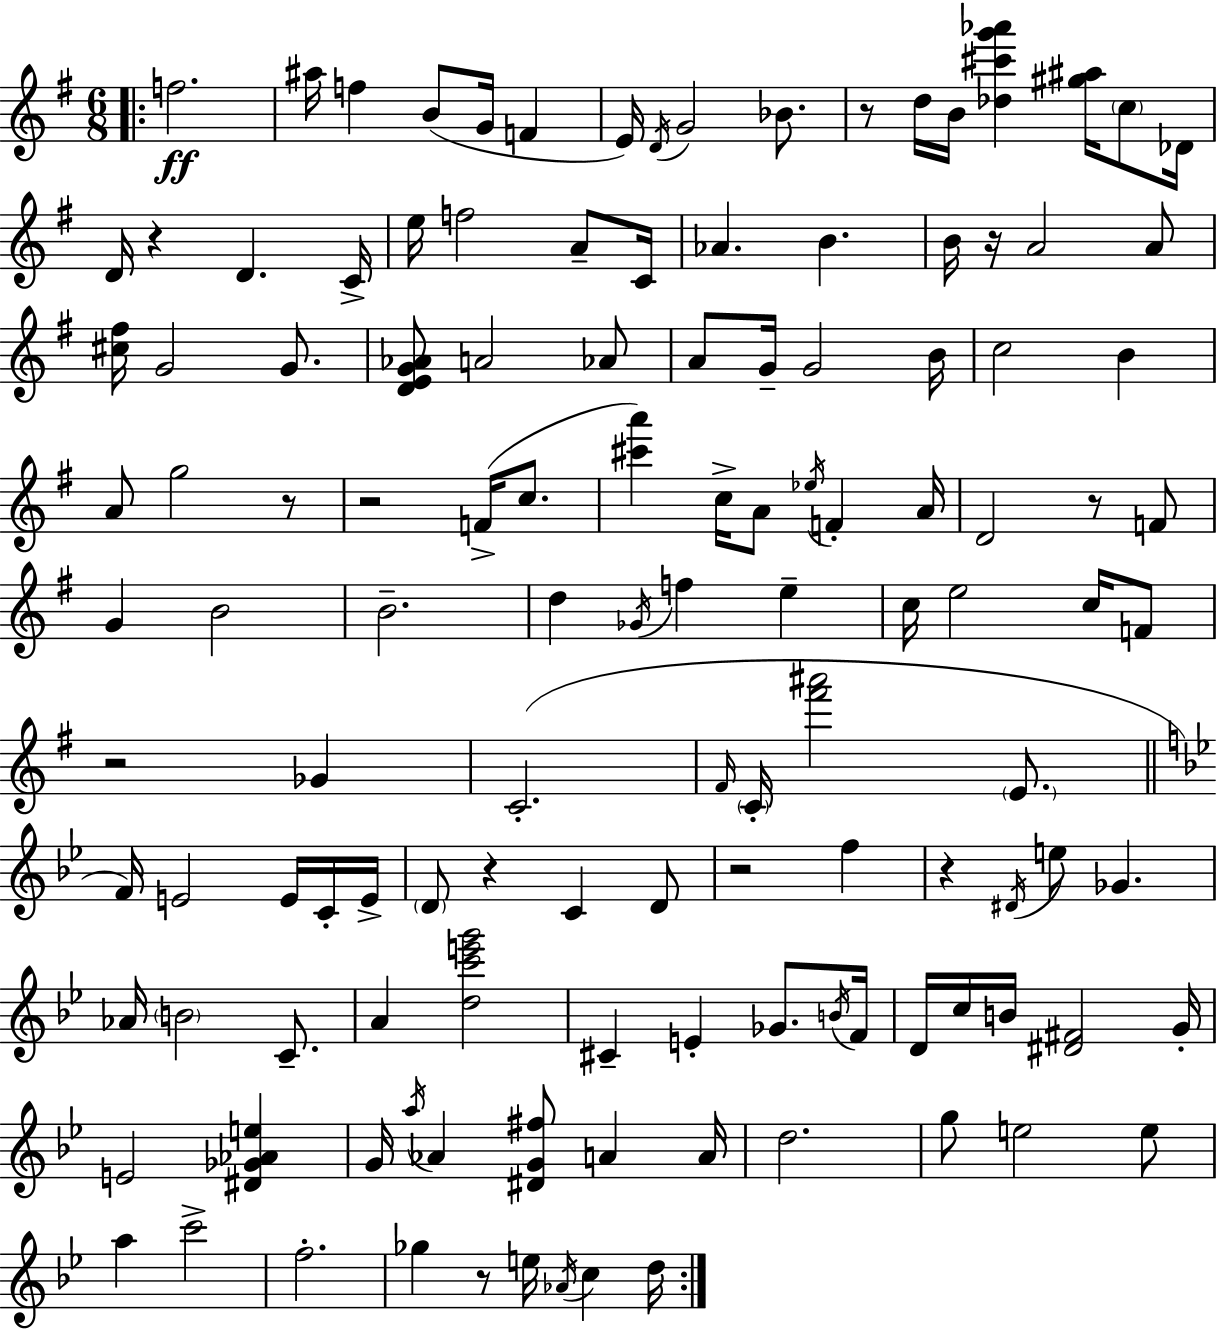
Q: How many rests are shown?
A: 11